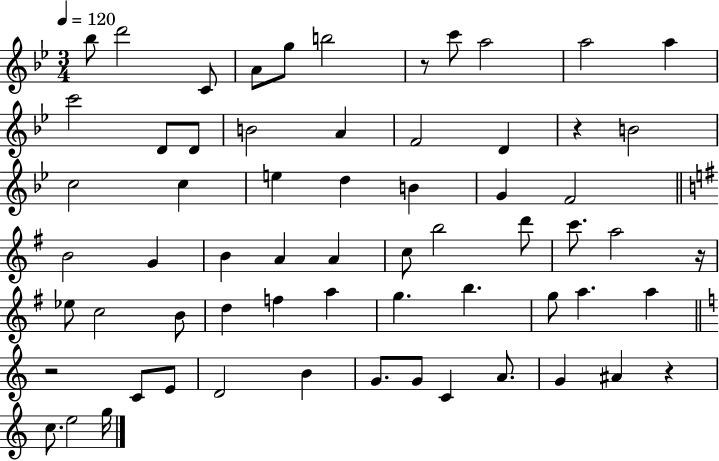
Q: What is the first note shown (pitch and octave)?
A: Bb5